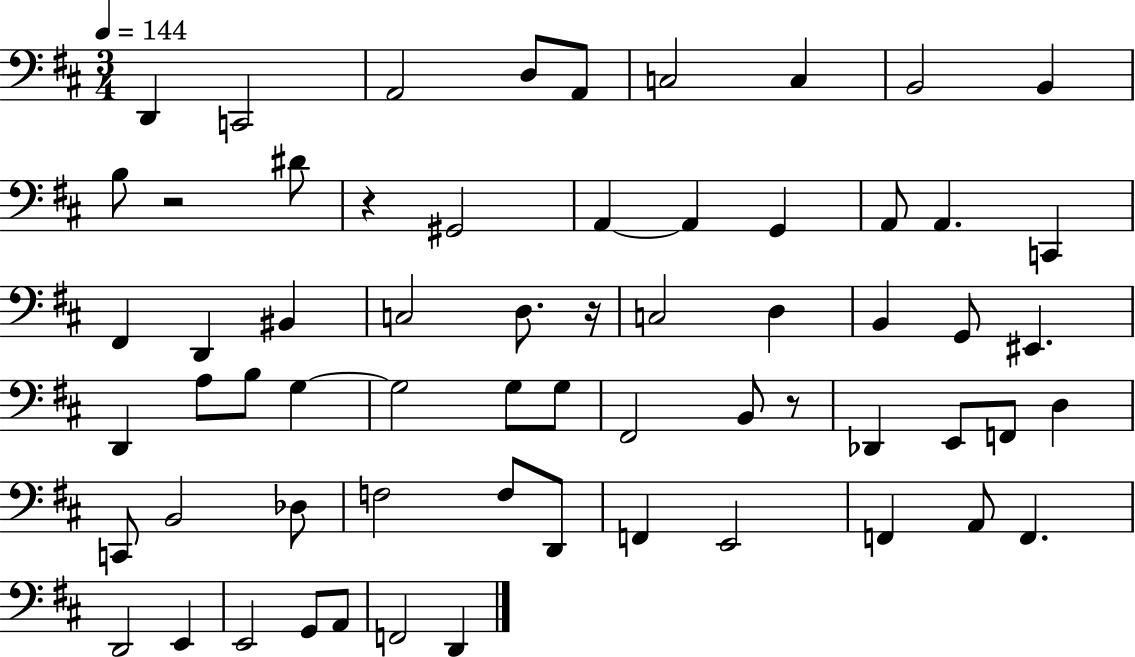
D2/q C2/h A2/h D3/e A2/e C3/h C3/q B2/h B2/q B3/e R/h D#4/e R/q G#2/h A2/q A2/q G2/q A2/e A2/q. C2/q F#2/q D2/q B#2/q C3/h D3/e. R/s C3/h D3/q B2/q G2/e E#2/q. D2/q A3/e B3/e G3/q G3/h G3/e G3/e F#2/h B2/e R/e Db2/q E2/e F2/e D3/q C2/e B2/h Db3/e F3/h F3/e D2/e F2/q E2/h F2/q A2/e F2/q. D2/h E2/q E2/h G2/e A2/e F2/h D2/q